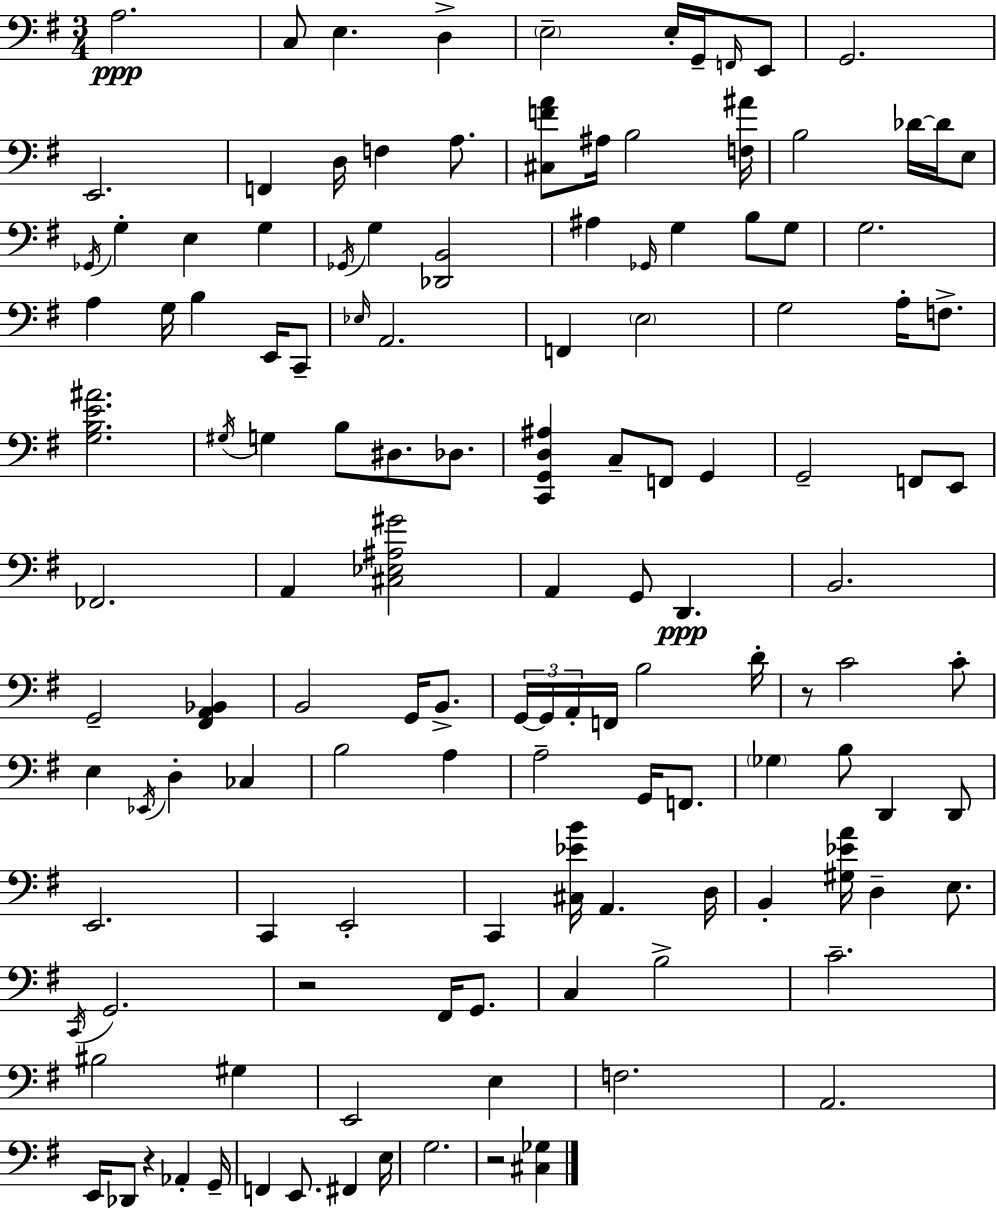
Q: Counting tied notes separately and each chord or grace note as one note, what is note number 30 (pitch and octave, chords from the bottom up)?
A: [Db2,B2]